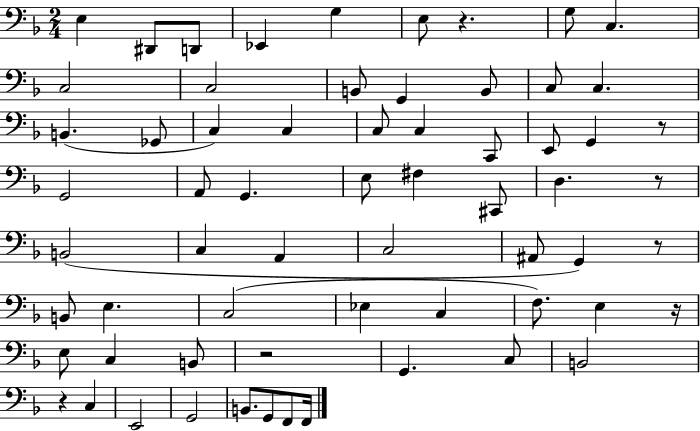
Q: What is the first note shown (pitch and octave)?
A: E3